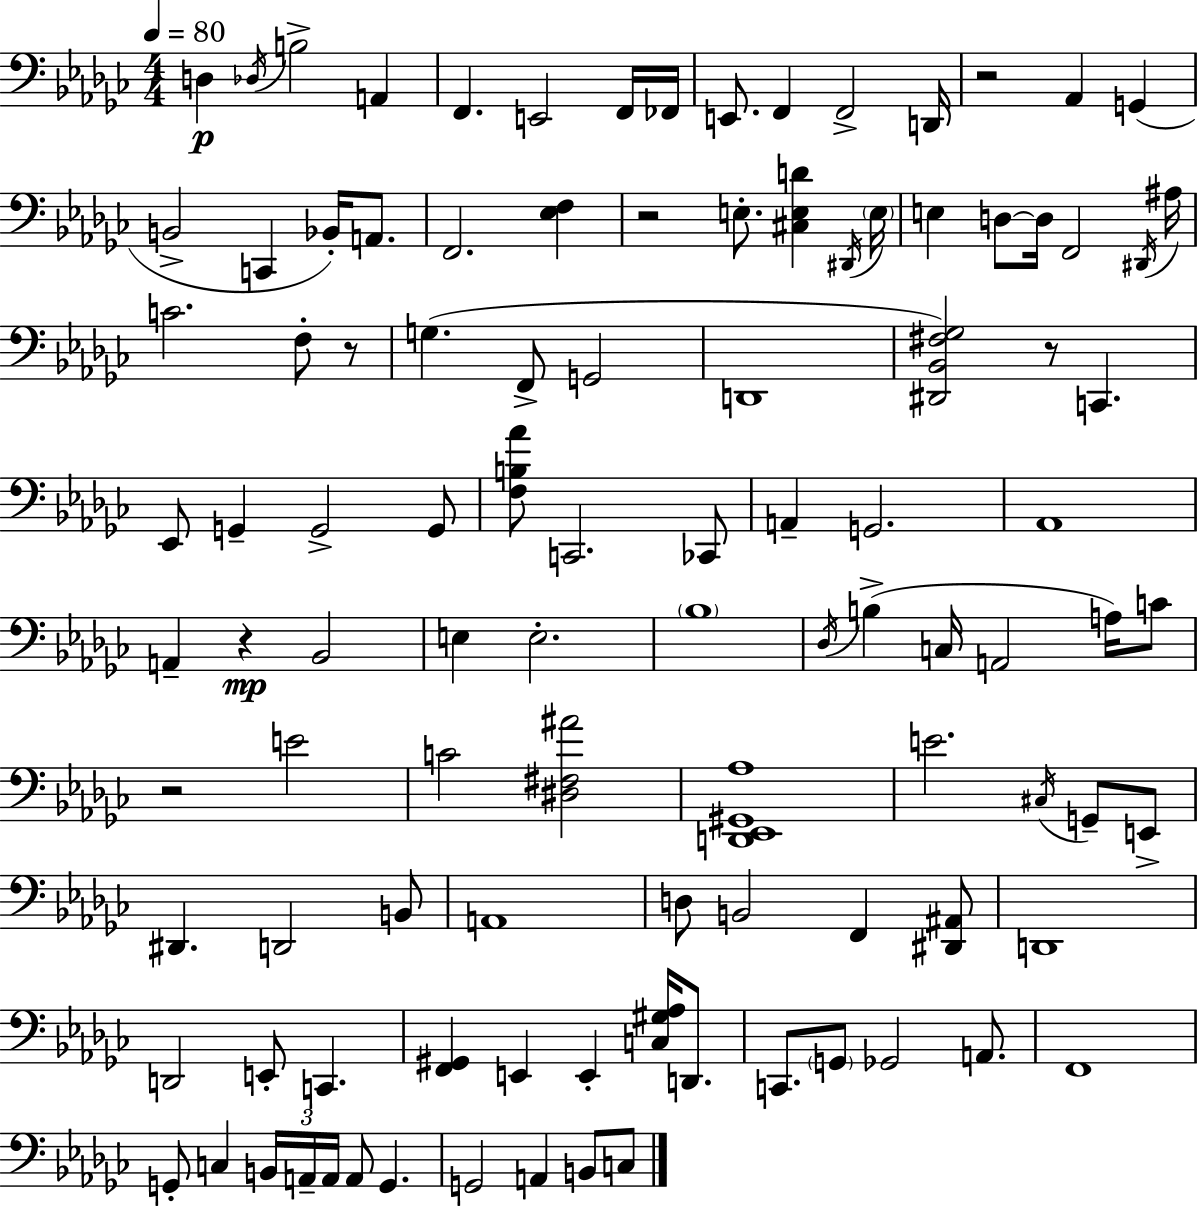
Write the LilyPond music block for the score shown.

{
  \clef bass
  \numericTimeSignature
  \time 4/4
  \key ees \minor
  \tempo 4 = 80
  d4\p \acciaccatura { des16 } b2-> a,4 | f,4. e,2 f,16 fes,16 | e,8. f,4 f,2-> d,16 | r2 aes,4 g,4( | \break b,2-> c,4 bes,16-.) a,8. | f,2. <ees f>4 | r2 e8.-. <cis e d'>4 \acciaccatura { dis,16 } \parenthesize e16 | e4 d8~ d16 f,2 \acciaccatura { dis,16 } ais16 | \break c'2. f8-. r8 | g4.( f,8-> g,2 | d,1 | <dis, bes, fis ges>2) r8 c,4. | \break ees,8 g,4-- g,2-> g,8 | <f b aes'>8 c,2. ces,8 | a,4-- g,2. | aes,1 | \break a,4-- r4\mp bes,2 | e4 e2.-. | \parenthesize bes1 | \acciaccatura { des16 } b4->( c16 a,2 a16) c'8 | \break r2 e'2 | c'2 <dis fis ais'>2 | <d, ees, gis, aes>1 | e'2. \acciaccatura { cis16 } g,8-- e,8-> | \break dis,4. d,2 b,8 | a,1 | d8 b,2 f,4 <dis, ais,>8 | d,1 | \break d,2 e,8-. c,4. | <f, gis,>4 e,4 e,4-. <c gis aes>16 d,8. | c,8. \parenthesize g,8 ges,2 a,8. | f,1 | \break g,8-. c4 \tuplet 3/2 { b,16 a,16-- a,16 } a,8 g,4. | g,2 a,4 b,8 c8 | \bar "|."
}